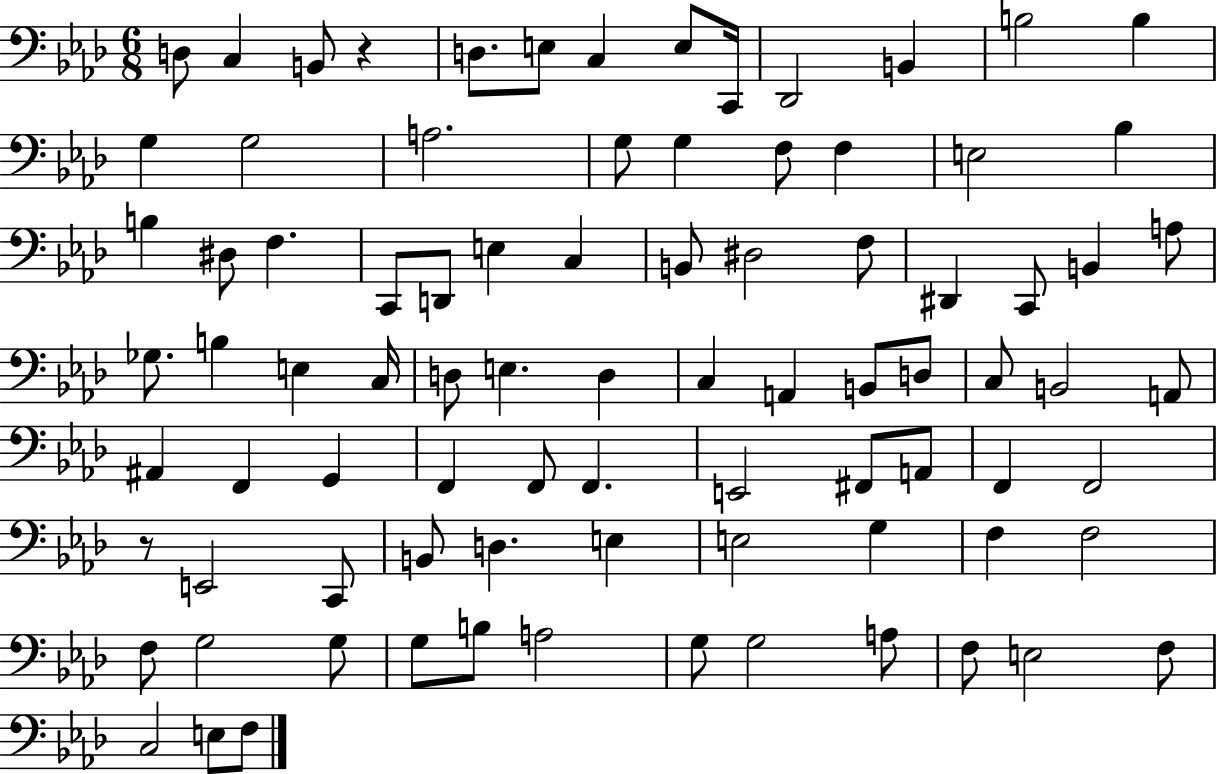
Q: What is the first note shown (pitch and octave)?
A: D3